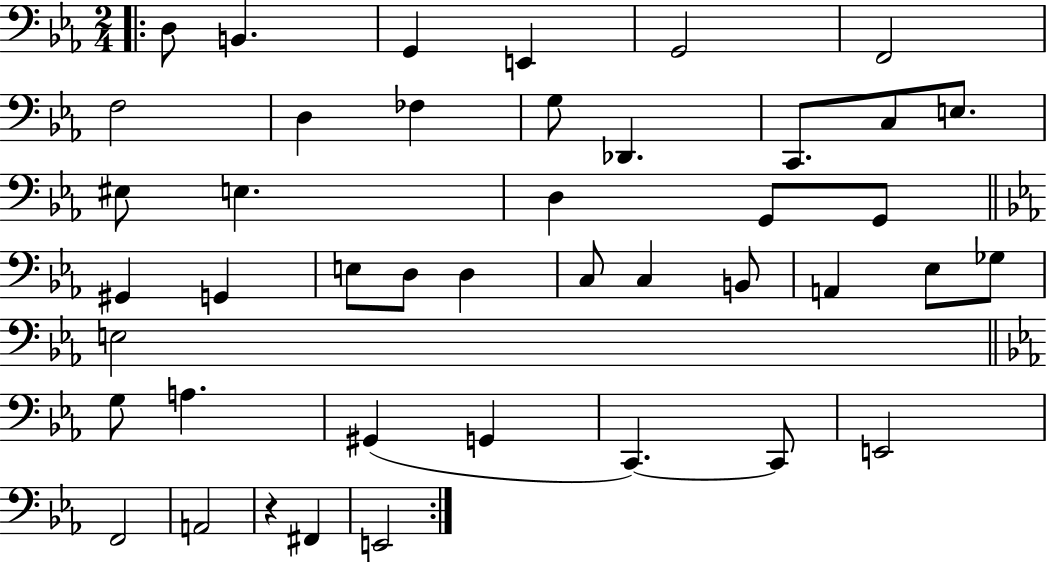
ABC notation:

X:1
T:
M:2/4
L:1/8
K:Eb clef=bass
|: D, =B,,3 | G,,2 =E,,2 | G,,4 | F,,4 |
F,4 | D,2 _F,2 | G, _D,,3 | C,,3/2 C, =E,3/2 |
^E, =E,3 | D,2 G,, G,, ||
K:Eb clef=bass
^G,,2 =G,,2 | =E, D, D,2 | C, C,2 =B,, | =A,,2 E, _G, |
=E,4 ||
K:Eb clef=bass
G, =A,3 | (^G,,2 =G,,2 | C,,3-) C,, | =E,,4 |
F,,4 | =A,,4 | z2 ^F,,2 | =E,,4 :|